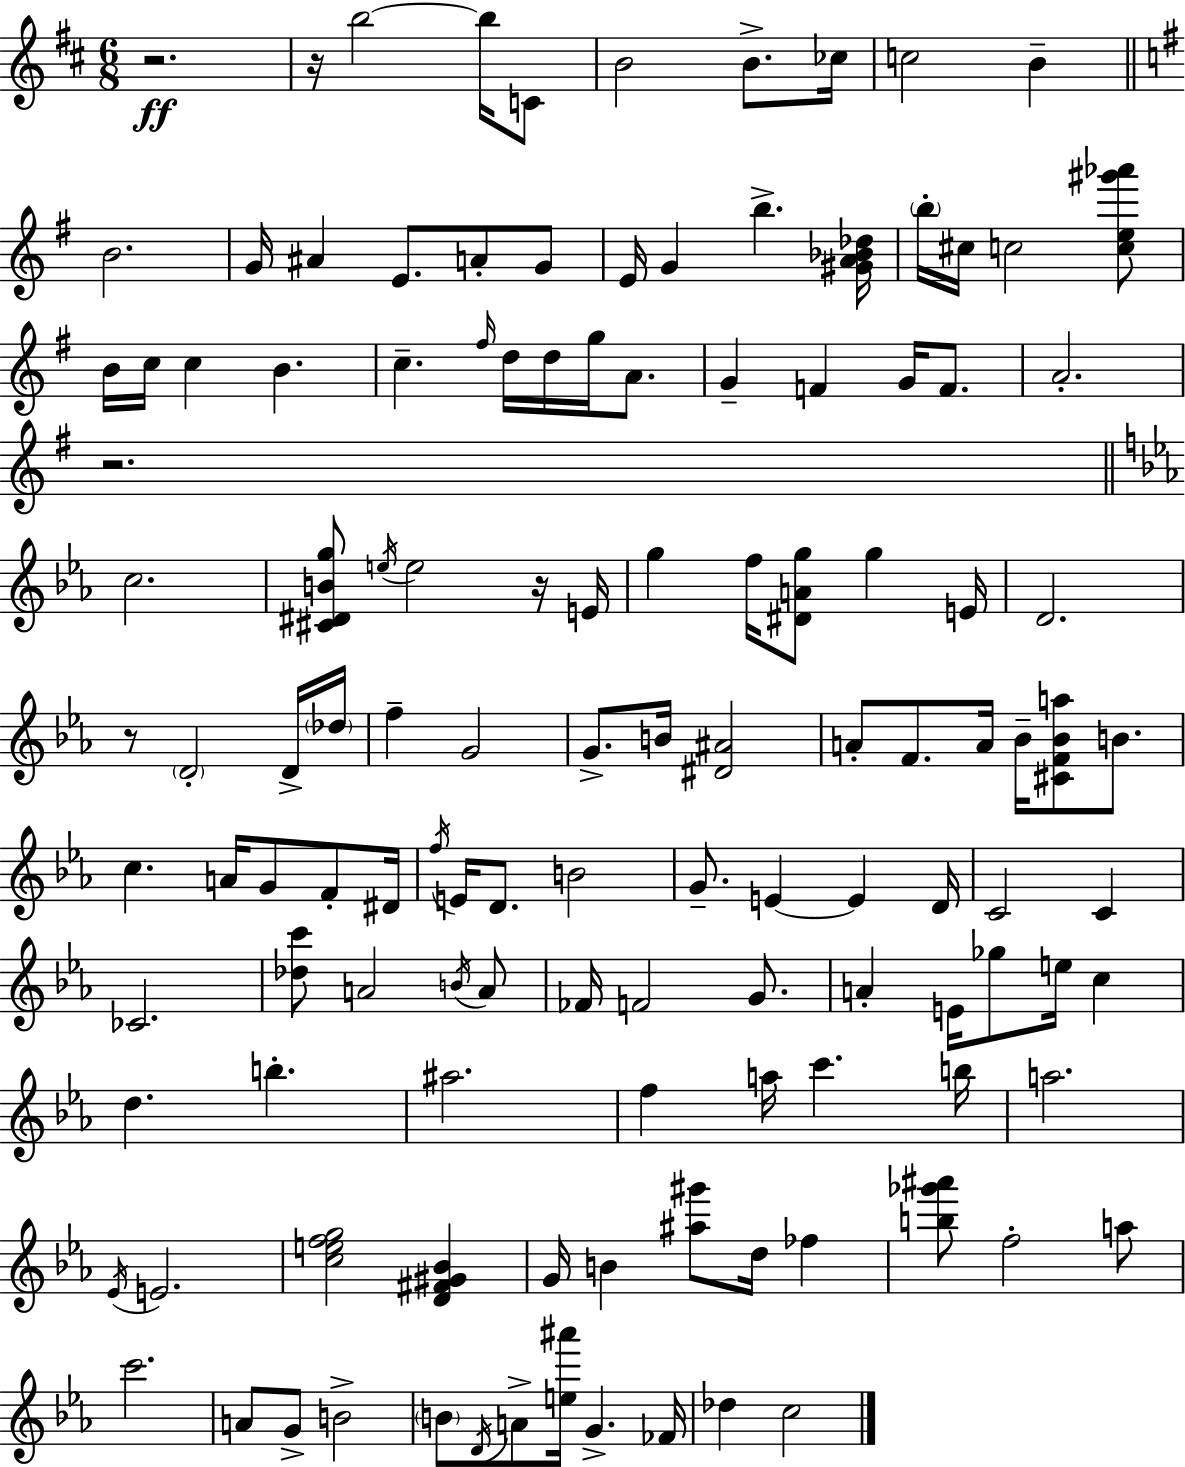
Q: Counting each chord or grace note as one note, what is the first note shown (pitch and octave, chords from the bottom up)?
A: B5